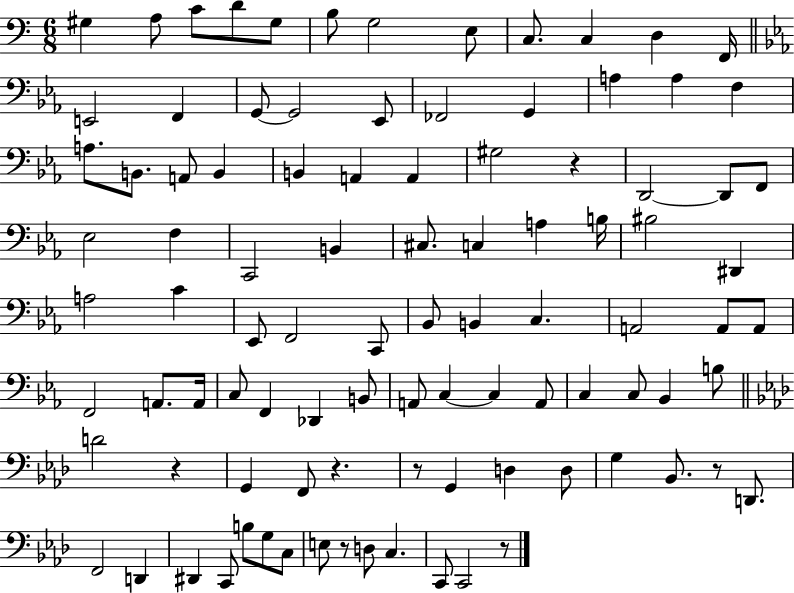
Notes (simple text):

G#3/q A3/e C4/e D4/e G#3/e B3/e G3/h E3/e C3/e. C3/q D3/q F2/s E2/h F2/q G2/e G2/h Eb2/e Fb2/h G2/q A3/q A3/q F3/q A3/e. B2/e. A2/e B2/q B2/q A2/q A2/q G#3/h R/q D2/h D2/e F2/e Eb3/h F3/q C2/h B2/q C#3/e. C3/q A3/q B3/s B#3/h D#2/q A3/h C4/q Eb2/e F2/h C2/e Bb2/e B2/q C3/q. A2/h A2/e A2/e F2/h A2/e. A2/s C3/e F2/q Db2/q B2/e A2/e C3/q C3/q A2/e C3/q C3/e Bb2/q B3/e D4/h R/q G2/q F2/e R/q. R/e G2/q D3/q D3/e G3/q Bb2/e. R/e D2/e. F2/h D2/q D#2/q C2/e B3/e G3/e C3/e E3/e R/e D3/e C3/q. C2/e C2/h R/e